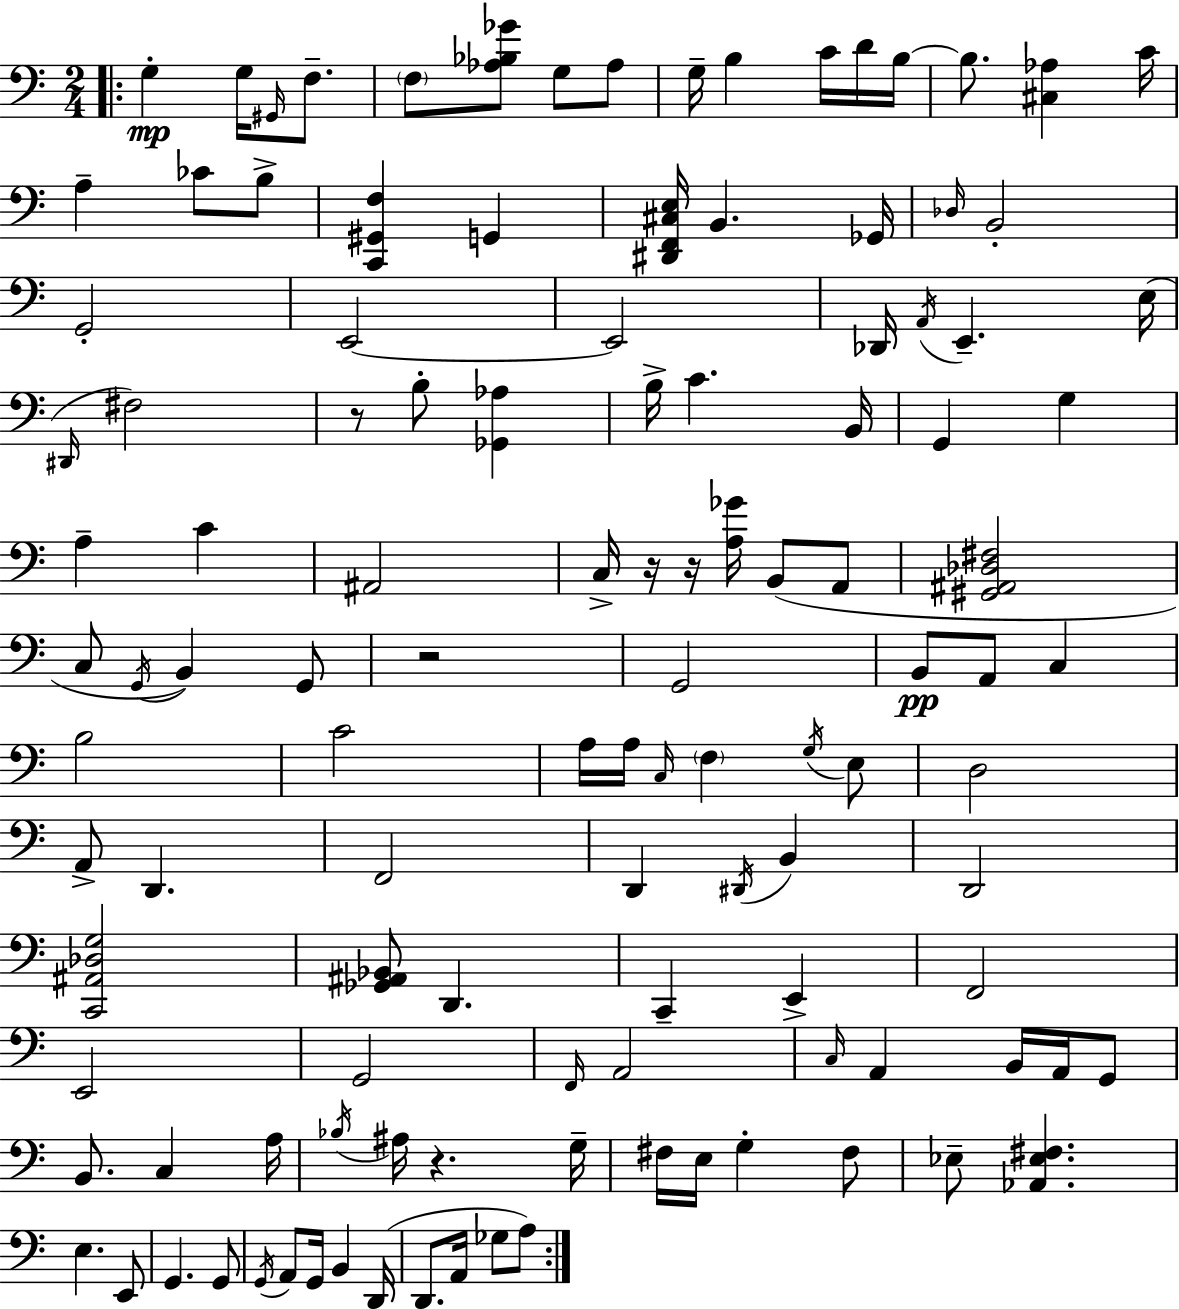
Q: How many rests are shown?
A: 5